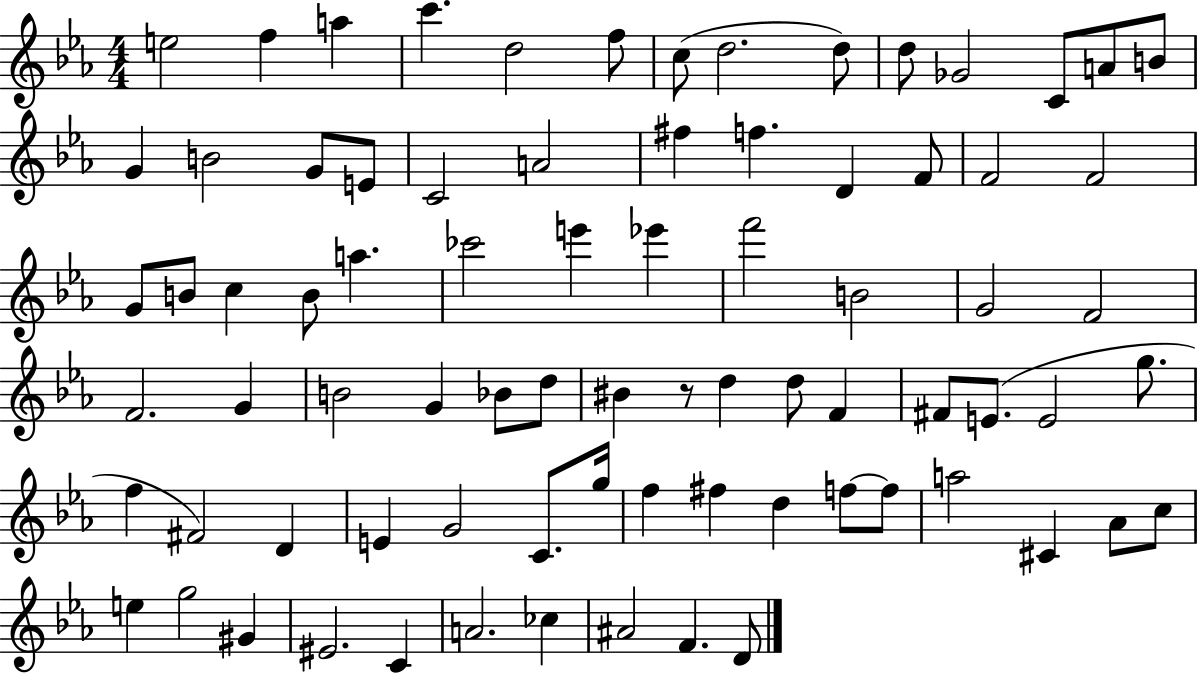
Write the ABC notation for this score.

X:1
T:
M:4/4
L:1/8
K:Eb
=e4 f2 =a2 | c'3 d4 f | (c d6 d) | d _G4 C =A =B |
G2 =B4 G =E | C4 =A4 | ^f2 =f3 D2 =F | F4 F4 |
G =B c2 =B =a3 | _c'4 =e'2 _e'2 | f'4 =B4 | G4 F4 |
F6 G2 | =B4 G2 _B d | ^B2 z d2 d F2 | ^F (=E3/2 =E4 g3/2 |
f2 ^F4) D2 | =E2 G4 C3/2 g/2 | f2 ^f2 d2 =f- =f | =a4 ^C2 _A =c |
=e2 g4 ^G2 | ^E6 C2 | =A6 _c2 | ^A4 F3 D |]